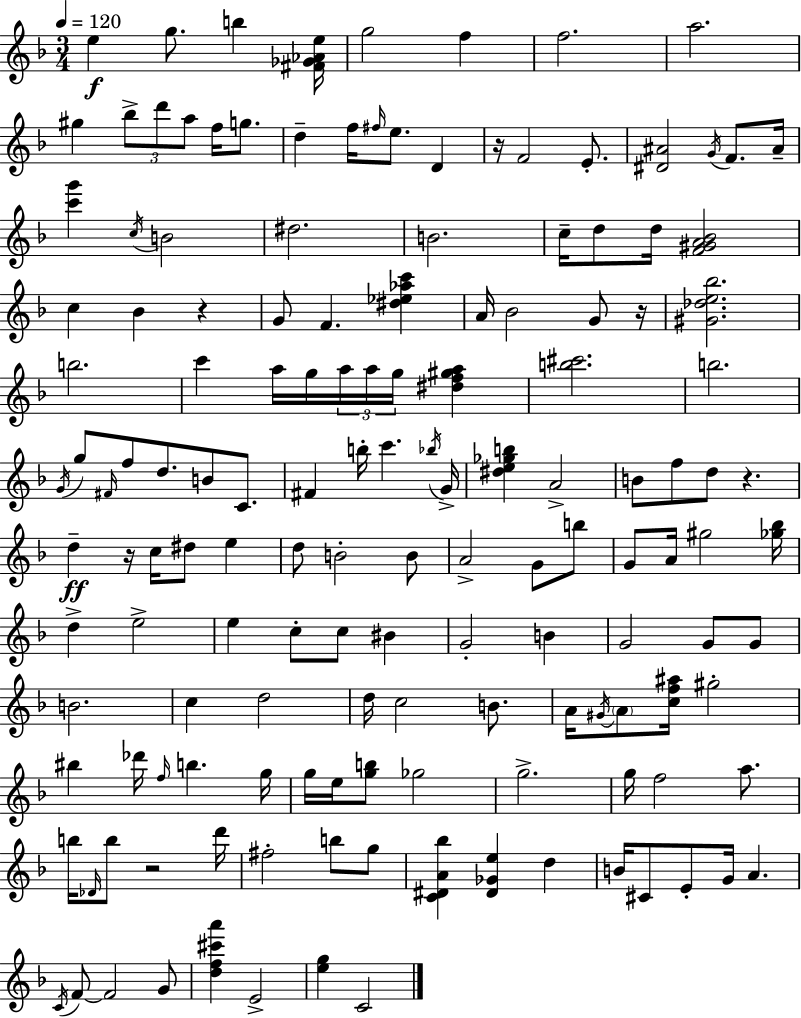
{
  \clef treble
  \numericTimeSignature
  \time 3/4
  \key d \minor
  \tempo 4 = 120
  e''4\f g''8. b''4 <fis' ges' aes' e''>16 | g''2 f''4 | f''2. | a''2. | \break gis''4 \tuplet 3/2 { bes''8-> d'''8 a''8 } f''16 g''8. | d''4-- f''16 \grace { fis''16 } e''8. d'4 | r16 f'2 e'8.-. | <dis' ais'>2 \acciaccatura { g'16 } f'8. ais'16-- | \break <c''' g'''>4 \acciaccatura { c''16 } b'2 | dis''2. | b'2. | c''16-- d''8 d''16 <f' gis' a' bes'>2 | \break c''4 bes'4 r4 | g'8 f'4. <dis'' ees'' aes'' c'''>4 | a'16 bes'2 g'8 r16 | <gis' des'' e'' bes''>2. | \break b''2. | c'''4 a''16 g''16 \tuplet 3/2 { a''16 a''16 g''16 } <dis'' f'' gis'' a''>4 | <b'' cis'''>2. | b''2. | \break \acciaccatura { g'16 } g''8 \grace { fis'16 } f''8 d''8. b'8 c'8. | fis'4 b''16-. c'''4. \acciaccatura { bes''16 } g'16-> | <dis'' e'' ges'' b''>4 a'2-> | b'8 f''8 d''8 r4. | \break d''4--\ff r16 c''16 dis''8 e''4 | d''8 b'2-. b'8 | a'2-> g'8 b''8 | g'8 a'16 gis''2 <ges'' bes''>16 | \break d''4-> e''2-> | e''4 c''8-. c''8 bis'4 | g'2-. b'4 | g'2 g'8 g'8 | \break b'2. | c''4 d''2 | d''16 c''2 b'8. | a'16 \acciaccatura { gis'16 } \parenthesize a'8 <c'' f'' ais''>16 gis''2-. | \break bis''4 des'''16 \grace { f''16 } b''4. g''16 | g''16 e''16 <g'' b''>8 ges''2 | g''2.-> | g''16 f''2 a''8. | \break b''16 \grace { des'16 } b''8 r2 d'''16 | fis''2-. b''8 g''8 | <c' dis' a' bes''>4 <dis' ges' e''>4 d''4 | b'16 cis'8 e'8-. g'16 a'4. | \break \acciaccatura { c'16 } f'8~ f'2 g'8 | <d'' f'' cis''' a'''>4 e'2-> | <e'' g''>4 c'2 | \bar "|."
}